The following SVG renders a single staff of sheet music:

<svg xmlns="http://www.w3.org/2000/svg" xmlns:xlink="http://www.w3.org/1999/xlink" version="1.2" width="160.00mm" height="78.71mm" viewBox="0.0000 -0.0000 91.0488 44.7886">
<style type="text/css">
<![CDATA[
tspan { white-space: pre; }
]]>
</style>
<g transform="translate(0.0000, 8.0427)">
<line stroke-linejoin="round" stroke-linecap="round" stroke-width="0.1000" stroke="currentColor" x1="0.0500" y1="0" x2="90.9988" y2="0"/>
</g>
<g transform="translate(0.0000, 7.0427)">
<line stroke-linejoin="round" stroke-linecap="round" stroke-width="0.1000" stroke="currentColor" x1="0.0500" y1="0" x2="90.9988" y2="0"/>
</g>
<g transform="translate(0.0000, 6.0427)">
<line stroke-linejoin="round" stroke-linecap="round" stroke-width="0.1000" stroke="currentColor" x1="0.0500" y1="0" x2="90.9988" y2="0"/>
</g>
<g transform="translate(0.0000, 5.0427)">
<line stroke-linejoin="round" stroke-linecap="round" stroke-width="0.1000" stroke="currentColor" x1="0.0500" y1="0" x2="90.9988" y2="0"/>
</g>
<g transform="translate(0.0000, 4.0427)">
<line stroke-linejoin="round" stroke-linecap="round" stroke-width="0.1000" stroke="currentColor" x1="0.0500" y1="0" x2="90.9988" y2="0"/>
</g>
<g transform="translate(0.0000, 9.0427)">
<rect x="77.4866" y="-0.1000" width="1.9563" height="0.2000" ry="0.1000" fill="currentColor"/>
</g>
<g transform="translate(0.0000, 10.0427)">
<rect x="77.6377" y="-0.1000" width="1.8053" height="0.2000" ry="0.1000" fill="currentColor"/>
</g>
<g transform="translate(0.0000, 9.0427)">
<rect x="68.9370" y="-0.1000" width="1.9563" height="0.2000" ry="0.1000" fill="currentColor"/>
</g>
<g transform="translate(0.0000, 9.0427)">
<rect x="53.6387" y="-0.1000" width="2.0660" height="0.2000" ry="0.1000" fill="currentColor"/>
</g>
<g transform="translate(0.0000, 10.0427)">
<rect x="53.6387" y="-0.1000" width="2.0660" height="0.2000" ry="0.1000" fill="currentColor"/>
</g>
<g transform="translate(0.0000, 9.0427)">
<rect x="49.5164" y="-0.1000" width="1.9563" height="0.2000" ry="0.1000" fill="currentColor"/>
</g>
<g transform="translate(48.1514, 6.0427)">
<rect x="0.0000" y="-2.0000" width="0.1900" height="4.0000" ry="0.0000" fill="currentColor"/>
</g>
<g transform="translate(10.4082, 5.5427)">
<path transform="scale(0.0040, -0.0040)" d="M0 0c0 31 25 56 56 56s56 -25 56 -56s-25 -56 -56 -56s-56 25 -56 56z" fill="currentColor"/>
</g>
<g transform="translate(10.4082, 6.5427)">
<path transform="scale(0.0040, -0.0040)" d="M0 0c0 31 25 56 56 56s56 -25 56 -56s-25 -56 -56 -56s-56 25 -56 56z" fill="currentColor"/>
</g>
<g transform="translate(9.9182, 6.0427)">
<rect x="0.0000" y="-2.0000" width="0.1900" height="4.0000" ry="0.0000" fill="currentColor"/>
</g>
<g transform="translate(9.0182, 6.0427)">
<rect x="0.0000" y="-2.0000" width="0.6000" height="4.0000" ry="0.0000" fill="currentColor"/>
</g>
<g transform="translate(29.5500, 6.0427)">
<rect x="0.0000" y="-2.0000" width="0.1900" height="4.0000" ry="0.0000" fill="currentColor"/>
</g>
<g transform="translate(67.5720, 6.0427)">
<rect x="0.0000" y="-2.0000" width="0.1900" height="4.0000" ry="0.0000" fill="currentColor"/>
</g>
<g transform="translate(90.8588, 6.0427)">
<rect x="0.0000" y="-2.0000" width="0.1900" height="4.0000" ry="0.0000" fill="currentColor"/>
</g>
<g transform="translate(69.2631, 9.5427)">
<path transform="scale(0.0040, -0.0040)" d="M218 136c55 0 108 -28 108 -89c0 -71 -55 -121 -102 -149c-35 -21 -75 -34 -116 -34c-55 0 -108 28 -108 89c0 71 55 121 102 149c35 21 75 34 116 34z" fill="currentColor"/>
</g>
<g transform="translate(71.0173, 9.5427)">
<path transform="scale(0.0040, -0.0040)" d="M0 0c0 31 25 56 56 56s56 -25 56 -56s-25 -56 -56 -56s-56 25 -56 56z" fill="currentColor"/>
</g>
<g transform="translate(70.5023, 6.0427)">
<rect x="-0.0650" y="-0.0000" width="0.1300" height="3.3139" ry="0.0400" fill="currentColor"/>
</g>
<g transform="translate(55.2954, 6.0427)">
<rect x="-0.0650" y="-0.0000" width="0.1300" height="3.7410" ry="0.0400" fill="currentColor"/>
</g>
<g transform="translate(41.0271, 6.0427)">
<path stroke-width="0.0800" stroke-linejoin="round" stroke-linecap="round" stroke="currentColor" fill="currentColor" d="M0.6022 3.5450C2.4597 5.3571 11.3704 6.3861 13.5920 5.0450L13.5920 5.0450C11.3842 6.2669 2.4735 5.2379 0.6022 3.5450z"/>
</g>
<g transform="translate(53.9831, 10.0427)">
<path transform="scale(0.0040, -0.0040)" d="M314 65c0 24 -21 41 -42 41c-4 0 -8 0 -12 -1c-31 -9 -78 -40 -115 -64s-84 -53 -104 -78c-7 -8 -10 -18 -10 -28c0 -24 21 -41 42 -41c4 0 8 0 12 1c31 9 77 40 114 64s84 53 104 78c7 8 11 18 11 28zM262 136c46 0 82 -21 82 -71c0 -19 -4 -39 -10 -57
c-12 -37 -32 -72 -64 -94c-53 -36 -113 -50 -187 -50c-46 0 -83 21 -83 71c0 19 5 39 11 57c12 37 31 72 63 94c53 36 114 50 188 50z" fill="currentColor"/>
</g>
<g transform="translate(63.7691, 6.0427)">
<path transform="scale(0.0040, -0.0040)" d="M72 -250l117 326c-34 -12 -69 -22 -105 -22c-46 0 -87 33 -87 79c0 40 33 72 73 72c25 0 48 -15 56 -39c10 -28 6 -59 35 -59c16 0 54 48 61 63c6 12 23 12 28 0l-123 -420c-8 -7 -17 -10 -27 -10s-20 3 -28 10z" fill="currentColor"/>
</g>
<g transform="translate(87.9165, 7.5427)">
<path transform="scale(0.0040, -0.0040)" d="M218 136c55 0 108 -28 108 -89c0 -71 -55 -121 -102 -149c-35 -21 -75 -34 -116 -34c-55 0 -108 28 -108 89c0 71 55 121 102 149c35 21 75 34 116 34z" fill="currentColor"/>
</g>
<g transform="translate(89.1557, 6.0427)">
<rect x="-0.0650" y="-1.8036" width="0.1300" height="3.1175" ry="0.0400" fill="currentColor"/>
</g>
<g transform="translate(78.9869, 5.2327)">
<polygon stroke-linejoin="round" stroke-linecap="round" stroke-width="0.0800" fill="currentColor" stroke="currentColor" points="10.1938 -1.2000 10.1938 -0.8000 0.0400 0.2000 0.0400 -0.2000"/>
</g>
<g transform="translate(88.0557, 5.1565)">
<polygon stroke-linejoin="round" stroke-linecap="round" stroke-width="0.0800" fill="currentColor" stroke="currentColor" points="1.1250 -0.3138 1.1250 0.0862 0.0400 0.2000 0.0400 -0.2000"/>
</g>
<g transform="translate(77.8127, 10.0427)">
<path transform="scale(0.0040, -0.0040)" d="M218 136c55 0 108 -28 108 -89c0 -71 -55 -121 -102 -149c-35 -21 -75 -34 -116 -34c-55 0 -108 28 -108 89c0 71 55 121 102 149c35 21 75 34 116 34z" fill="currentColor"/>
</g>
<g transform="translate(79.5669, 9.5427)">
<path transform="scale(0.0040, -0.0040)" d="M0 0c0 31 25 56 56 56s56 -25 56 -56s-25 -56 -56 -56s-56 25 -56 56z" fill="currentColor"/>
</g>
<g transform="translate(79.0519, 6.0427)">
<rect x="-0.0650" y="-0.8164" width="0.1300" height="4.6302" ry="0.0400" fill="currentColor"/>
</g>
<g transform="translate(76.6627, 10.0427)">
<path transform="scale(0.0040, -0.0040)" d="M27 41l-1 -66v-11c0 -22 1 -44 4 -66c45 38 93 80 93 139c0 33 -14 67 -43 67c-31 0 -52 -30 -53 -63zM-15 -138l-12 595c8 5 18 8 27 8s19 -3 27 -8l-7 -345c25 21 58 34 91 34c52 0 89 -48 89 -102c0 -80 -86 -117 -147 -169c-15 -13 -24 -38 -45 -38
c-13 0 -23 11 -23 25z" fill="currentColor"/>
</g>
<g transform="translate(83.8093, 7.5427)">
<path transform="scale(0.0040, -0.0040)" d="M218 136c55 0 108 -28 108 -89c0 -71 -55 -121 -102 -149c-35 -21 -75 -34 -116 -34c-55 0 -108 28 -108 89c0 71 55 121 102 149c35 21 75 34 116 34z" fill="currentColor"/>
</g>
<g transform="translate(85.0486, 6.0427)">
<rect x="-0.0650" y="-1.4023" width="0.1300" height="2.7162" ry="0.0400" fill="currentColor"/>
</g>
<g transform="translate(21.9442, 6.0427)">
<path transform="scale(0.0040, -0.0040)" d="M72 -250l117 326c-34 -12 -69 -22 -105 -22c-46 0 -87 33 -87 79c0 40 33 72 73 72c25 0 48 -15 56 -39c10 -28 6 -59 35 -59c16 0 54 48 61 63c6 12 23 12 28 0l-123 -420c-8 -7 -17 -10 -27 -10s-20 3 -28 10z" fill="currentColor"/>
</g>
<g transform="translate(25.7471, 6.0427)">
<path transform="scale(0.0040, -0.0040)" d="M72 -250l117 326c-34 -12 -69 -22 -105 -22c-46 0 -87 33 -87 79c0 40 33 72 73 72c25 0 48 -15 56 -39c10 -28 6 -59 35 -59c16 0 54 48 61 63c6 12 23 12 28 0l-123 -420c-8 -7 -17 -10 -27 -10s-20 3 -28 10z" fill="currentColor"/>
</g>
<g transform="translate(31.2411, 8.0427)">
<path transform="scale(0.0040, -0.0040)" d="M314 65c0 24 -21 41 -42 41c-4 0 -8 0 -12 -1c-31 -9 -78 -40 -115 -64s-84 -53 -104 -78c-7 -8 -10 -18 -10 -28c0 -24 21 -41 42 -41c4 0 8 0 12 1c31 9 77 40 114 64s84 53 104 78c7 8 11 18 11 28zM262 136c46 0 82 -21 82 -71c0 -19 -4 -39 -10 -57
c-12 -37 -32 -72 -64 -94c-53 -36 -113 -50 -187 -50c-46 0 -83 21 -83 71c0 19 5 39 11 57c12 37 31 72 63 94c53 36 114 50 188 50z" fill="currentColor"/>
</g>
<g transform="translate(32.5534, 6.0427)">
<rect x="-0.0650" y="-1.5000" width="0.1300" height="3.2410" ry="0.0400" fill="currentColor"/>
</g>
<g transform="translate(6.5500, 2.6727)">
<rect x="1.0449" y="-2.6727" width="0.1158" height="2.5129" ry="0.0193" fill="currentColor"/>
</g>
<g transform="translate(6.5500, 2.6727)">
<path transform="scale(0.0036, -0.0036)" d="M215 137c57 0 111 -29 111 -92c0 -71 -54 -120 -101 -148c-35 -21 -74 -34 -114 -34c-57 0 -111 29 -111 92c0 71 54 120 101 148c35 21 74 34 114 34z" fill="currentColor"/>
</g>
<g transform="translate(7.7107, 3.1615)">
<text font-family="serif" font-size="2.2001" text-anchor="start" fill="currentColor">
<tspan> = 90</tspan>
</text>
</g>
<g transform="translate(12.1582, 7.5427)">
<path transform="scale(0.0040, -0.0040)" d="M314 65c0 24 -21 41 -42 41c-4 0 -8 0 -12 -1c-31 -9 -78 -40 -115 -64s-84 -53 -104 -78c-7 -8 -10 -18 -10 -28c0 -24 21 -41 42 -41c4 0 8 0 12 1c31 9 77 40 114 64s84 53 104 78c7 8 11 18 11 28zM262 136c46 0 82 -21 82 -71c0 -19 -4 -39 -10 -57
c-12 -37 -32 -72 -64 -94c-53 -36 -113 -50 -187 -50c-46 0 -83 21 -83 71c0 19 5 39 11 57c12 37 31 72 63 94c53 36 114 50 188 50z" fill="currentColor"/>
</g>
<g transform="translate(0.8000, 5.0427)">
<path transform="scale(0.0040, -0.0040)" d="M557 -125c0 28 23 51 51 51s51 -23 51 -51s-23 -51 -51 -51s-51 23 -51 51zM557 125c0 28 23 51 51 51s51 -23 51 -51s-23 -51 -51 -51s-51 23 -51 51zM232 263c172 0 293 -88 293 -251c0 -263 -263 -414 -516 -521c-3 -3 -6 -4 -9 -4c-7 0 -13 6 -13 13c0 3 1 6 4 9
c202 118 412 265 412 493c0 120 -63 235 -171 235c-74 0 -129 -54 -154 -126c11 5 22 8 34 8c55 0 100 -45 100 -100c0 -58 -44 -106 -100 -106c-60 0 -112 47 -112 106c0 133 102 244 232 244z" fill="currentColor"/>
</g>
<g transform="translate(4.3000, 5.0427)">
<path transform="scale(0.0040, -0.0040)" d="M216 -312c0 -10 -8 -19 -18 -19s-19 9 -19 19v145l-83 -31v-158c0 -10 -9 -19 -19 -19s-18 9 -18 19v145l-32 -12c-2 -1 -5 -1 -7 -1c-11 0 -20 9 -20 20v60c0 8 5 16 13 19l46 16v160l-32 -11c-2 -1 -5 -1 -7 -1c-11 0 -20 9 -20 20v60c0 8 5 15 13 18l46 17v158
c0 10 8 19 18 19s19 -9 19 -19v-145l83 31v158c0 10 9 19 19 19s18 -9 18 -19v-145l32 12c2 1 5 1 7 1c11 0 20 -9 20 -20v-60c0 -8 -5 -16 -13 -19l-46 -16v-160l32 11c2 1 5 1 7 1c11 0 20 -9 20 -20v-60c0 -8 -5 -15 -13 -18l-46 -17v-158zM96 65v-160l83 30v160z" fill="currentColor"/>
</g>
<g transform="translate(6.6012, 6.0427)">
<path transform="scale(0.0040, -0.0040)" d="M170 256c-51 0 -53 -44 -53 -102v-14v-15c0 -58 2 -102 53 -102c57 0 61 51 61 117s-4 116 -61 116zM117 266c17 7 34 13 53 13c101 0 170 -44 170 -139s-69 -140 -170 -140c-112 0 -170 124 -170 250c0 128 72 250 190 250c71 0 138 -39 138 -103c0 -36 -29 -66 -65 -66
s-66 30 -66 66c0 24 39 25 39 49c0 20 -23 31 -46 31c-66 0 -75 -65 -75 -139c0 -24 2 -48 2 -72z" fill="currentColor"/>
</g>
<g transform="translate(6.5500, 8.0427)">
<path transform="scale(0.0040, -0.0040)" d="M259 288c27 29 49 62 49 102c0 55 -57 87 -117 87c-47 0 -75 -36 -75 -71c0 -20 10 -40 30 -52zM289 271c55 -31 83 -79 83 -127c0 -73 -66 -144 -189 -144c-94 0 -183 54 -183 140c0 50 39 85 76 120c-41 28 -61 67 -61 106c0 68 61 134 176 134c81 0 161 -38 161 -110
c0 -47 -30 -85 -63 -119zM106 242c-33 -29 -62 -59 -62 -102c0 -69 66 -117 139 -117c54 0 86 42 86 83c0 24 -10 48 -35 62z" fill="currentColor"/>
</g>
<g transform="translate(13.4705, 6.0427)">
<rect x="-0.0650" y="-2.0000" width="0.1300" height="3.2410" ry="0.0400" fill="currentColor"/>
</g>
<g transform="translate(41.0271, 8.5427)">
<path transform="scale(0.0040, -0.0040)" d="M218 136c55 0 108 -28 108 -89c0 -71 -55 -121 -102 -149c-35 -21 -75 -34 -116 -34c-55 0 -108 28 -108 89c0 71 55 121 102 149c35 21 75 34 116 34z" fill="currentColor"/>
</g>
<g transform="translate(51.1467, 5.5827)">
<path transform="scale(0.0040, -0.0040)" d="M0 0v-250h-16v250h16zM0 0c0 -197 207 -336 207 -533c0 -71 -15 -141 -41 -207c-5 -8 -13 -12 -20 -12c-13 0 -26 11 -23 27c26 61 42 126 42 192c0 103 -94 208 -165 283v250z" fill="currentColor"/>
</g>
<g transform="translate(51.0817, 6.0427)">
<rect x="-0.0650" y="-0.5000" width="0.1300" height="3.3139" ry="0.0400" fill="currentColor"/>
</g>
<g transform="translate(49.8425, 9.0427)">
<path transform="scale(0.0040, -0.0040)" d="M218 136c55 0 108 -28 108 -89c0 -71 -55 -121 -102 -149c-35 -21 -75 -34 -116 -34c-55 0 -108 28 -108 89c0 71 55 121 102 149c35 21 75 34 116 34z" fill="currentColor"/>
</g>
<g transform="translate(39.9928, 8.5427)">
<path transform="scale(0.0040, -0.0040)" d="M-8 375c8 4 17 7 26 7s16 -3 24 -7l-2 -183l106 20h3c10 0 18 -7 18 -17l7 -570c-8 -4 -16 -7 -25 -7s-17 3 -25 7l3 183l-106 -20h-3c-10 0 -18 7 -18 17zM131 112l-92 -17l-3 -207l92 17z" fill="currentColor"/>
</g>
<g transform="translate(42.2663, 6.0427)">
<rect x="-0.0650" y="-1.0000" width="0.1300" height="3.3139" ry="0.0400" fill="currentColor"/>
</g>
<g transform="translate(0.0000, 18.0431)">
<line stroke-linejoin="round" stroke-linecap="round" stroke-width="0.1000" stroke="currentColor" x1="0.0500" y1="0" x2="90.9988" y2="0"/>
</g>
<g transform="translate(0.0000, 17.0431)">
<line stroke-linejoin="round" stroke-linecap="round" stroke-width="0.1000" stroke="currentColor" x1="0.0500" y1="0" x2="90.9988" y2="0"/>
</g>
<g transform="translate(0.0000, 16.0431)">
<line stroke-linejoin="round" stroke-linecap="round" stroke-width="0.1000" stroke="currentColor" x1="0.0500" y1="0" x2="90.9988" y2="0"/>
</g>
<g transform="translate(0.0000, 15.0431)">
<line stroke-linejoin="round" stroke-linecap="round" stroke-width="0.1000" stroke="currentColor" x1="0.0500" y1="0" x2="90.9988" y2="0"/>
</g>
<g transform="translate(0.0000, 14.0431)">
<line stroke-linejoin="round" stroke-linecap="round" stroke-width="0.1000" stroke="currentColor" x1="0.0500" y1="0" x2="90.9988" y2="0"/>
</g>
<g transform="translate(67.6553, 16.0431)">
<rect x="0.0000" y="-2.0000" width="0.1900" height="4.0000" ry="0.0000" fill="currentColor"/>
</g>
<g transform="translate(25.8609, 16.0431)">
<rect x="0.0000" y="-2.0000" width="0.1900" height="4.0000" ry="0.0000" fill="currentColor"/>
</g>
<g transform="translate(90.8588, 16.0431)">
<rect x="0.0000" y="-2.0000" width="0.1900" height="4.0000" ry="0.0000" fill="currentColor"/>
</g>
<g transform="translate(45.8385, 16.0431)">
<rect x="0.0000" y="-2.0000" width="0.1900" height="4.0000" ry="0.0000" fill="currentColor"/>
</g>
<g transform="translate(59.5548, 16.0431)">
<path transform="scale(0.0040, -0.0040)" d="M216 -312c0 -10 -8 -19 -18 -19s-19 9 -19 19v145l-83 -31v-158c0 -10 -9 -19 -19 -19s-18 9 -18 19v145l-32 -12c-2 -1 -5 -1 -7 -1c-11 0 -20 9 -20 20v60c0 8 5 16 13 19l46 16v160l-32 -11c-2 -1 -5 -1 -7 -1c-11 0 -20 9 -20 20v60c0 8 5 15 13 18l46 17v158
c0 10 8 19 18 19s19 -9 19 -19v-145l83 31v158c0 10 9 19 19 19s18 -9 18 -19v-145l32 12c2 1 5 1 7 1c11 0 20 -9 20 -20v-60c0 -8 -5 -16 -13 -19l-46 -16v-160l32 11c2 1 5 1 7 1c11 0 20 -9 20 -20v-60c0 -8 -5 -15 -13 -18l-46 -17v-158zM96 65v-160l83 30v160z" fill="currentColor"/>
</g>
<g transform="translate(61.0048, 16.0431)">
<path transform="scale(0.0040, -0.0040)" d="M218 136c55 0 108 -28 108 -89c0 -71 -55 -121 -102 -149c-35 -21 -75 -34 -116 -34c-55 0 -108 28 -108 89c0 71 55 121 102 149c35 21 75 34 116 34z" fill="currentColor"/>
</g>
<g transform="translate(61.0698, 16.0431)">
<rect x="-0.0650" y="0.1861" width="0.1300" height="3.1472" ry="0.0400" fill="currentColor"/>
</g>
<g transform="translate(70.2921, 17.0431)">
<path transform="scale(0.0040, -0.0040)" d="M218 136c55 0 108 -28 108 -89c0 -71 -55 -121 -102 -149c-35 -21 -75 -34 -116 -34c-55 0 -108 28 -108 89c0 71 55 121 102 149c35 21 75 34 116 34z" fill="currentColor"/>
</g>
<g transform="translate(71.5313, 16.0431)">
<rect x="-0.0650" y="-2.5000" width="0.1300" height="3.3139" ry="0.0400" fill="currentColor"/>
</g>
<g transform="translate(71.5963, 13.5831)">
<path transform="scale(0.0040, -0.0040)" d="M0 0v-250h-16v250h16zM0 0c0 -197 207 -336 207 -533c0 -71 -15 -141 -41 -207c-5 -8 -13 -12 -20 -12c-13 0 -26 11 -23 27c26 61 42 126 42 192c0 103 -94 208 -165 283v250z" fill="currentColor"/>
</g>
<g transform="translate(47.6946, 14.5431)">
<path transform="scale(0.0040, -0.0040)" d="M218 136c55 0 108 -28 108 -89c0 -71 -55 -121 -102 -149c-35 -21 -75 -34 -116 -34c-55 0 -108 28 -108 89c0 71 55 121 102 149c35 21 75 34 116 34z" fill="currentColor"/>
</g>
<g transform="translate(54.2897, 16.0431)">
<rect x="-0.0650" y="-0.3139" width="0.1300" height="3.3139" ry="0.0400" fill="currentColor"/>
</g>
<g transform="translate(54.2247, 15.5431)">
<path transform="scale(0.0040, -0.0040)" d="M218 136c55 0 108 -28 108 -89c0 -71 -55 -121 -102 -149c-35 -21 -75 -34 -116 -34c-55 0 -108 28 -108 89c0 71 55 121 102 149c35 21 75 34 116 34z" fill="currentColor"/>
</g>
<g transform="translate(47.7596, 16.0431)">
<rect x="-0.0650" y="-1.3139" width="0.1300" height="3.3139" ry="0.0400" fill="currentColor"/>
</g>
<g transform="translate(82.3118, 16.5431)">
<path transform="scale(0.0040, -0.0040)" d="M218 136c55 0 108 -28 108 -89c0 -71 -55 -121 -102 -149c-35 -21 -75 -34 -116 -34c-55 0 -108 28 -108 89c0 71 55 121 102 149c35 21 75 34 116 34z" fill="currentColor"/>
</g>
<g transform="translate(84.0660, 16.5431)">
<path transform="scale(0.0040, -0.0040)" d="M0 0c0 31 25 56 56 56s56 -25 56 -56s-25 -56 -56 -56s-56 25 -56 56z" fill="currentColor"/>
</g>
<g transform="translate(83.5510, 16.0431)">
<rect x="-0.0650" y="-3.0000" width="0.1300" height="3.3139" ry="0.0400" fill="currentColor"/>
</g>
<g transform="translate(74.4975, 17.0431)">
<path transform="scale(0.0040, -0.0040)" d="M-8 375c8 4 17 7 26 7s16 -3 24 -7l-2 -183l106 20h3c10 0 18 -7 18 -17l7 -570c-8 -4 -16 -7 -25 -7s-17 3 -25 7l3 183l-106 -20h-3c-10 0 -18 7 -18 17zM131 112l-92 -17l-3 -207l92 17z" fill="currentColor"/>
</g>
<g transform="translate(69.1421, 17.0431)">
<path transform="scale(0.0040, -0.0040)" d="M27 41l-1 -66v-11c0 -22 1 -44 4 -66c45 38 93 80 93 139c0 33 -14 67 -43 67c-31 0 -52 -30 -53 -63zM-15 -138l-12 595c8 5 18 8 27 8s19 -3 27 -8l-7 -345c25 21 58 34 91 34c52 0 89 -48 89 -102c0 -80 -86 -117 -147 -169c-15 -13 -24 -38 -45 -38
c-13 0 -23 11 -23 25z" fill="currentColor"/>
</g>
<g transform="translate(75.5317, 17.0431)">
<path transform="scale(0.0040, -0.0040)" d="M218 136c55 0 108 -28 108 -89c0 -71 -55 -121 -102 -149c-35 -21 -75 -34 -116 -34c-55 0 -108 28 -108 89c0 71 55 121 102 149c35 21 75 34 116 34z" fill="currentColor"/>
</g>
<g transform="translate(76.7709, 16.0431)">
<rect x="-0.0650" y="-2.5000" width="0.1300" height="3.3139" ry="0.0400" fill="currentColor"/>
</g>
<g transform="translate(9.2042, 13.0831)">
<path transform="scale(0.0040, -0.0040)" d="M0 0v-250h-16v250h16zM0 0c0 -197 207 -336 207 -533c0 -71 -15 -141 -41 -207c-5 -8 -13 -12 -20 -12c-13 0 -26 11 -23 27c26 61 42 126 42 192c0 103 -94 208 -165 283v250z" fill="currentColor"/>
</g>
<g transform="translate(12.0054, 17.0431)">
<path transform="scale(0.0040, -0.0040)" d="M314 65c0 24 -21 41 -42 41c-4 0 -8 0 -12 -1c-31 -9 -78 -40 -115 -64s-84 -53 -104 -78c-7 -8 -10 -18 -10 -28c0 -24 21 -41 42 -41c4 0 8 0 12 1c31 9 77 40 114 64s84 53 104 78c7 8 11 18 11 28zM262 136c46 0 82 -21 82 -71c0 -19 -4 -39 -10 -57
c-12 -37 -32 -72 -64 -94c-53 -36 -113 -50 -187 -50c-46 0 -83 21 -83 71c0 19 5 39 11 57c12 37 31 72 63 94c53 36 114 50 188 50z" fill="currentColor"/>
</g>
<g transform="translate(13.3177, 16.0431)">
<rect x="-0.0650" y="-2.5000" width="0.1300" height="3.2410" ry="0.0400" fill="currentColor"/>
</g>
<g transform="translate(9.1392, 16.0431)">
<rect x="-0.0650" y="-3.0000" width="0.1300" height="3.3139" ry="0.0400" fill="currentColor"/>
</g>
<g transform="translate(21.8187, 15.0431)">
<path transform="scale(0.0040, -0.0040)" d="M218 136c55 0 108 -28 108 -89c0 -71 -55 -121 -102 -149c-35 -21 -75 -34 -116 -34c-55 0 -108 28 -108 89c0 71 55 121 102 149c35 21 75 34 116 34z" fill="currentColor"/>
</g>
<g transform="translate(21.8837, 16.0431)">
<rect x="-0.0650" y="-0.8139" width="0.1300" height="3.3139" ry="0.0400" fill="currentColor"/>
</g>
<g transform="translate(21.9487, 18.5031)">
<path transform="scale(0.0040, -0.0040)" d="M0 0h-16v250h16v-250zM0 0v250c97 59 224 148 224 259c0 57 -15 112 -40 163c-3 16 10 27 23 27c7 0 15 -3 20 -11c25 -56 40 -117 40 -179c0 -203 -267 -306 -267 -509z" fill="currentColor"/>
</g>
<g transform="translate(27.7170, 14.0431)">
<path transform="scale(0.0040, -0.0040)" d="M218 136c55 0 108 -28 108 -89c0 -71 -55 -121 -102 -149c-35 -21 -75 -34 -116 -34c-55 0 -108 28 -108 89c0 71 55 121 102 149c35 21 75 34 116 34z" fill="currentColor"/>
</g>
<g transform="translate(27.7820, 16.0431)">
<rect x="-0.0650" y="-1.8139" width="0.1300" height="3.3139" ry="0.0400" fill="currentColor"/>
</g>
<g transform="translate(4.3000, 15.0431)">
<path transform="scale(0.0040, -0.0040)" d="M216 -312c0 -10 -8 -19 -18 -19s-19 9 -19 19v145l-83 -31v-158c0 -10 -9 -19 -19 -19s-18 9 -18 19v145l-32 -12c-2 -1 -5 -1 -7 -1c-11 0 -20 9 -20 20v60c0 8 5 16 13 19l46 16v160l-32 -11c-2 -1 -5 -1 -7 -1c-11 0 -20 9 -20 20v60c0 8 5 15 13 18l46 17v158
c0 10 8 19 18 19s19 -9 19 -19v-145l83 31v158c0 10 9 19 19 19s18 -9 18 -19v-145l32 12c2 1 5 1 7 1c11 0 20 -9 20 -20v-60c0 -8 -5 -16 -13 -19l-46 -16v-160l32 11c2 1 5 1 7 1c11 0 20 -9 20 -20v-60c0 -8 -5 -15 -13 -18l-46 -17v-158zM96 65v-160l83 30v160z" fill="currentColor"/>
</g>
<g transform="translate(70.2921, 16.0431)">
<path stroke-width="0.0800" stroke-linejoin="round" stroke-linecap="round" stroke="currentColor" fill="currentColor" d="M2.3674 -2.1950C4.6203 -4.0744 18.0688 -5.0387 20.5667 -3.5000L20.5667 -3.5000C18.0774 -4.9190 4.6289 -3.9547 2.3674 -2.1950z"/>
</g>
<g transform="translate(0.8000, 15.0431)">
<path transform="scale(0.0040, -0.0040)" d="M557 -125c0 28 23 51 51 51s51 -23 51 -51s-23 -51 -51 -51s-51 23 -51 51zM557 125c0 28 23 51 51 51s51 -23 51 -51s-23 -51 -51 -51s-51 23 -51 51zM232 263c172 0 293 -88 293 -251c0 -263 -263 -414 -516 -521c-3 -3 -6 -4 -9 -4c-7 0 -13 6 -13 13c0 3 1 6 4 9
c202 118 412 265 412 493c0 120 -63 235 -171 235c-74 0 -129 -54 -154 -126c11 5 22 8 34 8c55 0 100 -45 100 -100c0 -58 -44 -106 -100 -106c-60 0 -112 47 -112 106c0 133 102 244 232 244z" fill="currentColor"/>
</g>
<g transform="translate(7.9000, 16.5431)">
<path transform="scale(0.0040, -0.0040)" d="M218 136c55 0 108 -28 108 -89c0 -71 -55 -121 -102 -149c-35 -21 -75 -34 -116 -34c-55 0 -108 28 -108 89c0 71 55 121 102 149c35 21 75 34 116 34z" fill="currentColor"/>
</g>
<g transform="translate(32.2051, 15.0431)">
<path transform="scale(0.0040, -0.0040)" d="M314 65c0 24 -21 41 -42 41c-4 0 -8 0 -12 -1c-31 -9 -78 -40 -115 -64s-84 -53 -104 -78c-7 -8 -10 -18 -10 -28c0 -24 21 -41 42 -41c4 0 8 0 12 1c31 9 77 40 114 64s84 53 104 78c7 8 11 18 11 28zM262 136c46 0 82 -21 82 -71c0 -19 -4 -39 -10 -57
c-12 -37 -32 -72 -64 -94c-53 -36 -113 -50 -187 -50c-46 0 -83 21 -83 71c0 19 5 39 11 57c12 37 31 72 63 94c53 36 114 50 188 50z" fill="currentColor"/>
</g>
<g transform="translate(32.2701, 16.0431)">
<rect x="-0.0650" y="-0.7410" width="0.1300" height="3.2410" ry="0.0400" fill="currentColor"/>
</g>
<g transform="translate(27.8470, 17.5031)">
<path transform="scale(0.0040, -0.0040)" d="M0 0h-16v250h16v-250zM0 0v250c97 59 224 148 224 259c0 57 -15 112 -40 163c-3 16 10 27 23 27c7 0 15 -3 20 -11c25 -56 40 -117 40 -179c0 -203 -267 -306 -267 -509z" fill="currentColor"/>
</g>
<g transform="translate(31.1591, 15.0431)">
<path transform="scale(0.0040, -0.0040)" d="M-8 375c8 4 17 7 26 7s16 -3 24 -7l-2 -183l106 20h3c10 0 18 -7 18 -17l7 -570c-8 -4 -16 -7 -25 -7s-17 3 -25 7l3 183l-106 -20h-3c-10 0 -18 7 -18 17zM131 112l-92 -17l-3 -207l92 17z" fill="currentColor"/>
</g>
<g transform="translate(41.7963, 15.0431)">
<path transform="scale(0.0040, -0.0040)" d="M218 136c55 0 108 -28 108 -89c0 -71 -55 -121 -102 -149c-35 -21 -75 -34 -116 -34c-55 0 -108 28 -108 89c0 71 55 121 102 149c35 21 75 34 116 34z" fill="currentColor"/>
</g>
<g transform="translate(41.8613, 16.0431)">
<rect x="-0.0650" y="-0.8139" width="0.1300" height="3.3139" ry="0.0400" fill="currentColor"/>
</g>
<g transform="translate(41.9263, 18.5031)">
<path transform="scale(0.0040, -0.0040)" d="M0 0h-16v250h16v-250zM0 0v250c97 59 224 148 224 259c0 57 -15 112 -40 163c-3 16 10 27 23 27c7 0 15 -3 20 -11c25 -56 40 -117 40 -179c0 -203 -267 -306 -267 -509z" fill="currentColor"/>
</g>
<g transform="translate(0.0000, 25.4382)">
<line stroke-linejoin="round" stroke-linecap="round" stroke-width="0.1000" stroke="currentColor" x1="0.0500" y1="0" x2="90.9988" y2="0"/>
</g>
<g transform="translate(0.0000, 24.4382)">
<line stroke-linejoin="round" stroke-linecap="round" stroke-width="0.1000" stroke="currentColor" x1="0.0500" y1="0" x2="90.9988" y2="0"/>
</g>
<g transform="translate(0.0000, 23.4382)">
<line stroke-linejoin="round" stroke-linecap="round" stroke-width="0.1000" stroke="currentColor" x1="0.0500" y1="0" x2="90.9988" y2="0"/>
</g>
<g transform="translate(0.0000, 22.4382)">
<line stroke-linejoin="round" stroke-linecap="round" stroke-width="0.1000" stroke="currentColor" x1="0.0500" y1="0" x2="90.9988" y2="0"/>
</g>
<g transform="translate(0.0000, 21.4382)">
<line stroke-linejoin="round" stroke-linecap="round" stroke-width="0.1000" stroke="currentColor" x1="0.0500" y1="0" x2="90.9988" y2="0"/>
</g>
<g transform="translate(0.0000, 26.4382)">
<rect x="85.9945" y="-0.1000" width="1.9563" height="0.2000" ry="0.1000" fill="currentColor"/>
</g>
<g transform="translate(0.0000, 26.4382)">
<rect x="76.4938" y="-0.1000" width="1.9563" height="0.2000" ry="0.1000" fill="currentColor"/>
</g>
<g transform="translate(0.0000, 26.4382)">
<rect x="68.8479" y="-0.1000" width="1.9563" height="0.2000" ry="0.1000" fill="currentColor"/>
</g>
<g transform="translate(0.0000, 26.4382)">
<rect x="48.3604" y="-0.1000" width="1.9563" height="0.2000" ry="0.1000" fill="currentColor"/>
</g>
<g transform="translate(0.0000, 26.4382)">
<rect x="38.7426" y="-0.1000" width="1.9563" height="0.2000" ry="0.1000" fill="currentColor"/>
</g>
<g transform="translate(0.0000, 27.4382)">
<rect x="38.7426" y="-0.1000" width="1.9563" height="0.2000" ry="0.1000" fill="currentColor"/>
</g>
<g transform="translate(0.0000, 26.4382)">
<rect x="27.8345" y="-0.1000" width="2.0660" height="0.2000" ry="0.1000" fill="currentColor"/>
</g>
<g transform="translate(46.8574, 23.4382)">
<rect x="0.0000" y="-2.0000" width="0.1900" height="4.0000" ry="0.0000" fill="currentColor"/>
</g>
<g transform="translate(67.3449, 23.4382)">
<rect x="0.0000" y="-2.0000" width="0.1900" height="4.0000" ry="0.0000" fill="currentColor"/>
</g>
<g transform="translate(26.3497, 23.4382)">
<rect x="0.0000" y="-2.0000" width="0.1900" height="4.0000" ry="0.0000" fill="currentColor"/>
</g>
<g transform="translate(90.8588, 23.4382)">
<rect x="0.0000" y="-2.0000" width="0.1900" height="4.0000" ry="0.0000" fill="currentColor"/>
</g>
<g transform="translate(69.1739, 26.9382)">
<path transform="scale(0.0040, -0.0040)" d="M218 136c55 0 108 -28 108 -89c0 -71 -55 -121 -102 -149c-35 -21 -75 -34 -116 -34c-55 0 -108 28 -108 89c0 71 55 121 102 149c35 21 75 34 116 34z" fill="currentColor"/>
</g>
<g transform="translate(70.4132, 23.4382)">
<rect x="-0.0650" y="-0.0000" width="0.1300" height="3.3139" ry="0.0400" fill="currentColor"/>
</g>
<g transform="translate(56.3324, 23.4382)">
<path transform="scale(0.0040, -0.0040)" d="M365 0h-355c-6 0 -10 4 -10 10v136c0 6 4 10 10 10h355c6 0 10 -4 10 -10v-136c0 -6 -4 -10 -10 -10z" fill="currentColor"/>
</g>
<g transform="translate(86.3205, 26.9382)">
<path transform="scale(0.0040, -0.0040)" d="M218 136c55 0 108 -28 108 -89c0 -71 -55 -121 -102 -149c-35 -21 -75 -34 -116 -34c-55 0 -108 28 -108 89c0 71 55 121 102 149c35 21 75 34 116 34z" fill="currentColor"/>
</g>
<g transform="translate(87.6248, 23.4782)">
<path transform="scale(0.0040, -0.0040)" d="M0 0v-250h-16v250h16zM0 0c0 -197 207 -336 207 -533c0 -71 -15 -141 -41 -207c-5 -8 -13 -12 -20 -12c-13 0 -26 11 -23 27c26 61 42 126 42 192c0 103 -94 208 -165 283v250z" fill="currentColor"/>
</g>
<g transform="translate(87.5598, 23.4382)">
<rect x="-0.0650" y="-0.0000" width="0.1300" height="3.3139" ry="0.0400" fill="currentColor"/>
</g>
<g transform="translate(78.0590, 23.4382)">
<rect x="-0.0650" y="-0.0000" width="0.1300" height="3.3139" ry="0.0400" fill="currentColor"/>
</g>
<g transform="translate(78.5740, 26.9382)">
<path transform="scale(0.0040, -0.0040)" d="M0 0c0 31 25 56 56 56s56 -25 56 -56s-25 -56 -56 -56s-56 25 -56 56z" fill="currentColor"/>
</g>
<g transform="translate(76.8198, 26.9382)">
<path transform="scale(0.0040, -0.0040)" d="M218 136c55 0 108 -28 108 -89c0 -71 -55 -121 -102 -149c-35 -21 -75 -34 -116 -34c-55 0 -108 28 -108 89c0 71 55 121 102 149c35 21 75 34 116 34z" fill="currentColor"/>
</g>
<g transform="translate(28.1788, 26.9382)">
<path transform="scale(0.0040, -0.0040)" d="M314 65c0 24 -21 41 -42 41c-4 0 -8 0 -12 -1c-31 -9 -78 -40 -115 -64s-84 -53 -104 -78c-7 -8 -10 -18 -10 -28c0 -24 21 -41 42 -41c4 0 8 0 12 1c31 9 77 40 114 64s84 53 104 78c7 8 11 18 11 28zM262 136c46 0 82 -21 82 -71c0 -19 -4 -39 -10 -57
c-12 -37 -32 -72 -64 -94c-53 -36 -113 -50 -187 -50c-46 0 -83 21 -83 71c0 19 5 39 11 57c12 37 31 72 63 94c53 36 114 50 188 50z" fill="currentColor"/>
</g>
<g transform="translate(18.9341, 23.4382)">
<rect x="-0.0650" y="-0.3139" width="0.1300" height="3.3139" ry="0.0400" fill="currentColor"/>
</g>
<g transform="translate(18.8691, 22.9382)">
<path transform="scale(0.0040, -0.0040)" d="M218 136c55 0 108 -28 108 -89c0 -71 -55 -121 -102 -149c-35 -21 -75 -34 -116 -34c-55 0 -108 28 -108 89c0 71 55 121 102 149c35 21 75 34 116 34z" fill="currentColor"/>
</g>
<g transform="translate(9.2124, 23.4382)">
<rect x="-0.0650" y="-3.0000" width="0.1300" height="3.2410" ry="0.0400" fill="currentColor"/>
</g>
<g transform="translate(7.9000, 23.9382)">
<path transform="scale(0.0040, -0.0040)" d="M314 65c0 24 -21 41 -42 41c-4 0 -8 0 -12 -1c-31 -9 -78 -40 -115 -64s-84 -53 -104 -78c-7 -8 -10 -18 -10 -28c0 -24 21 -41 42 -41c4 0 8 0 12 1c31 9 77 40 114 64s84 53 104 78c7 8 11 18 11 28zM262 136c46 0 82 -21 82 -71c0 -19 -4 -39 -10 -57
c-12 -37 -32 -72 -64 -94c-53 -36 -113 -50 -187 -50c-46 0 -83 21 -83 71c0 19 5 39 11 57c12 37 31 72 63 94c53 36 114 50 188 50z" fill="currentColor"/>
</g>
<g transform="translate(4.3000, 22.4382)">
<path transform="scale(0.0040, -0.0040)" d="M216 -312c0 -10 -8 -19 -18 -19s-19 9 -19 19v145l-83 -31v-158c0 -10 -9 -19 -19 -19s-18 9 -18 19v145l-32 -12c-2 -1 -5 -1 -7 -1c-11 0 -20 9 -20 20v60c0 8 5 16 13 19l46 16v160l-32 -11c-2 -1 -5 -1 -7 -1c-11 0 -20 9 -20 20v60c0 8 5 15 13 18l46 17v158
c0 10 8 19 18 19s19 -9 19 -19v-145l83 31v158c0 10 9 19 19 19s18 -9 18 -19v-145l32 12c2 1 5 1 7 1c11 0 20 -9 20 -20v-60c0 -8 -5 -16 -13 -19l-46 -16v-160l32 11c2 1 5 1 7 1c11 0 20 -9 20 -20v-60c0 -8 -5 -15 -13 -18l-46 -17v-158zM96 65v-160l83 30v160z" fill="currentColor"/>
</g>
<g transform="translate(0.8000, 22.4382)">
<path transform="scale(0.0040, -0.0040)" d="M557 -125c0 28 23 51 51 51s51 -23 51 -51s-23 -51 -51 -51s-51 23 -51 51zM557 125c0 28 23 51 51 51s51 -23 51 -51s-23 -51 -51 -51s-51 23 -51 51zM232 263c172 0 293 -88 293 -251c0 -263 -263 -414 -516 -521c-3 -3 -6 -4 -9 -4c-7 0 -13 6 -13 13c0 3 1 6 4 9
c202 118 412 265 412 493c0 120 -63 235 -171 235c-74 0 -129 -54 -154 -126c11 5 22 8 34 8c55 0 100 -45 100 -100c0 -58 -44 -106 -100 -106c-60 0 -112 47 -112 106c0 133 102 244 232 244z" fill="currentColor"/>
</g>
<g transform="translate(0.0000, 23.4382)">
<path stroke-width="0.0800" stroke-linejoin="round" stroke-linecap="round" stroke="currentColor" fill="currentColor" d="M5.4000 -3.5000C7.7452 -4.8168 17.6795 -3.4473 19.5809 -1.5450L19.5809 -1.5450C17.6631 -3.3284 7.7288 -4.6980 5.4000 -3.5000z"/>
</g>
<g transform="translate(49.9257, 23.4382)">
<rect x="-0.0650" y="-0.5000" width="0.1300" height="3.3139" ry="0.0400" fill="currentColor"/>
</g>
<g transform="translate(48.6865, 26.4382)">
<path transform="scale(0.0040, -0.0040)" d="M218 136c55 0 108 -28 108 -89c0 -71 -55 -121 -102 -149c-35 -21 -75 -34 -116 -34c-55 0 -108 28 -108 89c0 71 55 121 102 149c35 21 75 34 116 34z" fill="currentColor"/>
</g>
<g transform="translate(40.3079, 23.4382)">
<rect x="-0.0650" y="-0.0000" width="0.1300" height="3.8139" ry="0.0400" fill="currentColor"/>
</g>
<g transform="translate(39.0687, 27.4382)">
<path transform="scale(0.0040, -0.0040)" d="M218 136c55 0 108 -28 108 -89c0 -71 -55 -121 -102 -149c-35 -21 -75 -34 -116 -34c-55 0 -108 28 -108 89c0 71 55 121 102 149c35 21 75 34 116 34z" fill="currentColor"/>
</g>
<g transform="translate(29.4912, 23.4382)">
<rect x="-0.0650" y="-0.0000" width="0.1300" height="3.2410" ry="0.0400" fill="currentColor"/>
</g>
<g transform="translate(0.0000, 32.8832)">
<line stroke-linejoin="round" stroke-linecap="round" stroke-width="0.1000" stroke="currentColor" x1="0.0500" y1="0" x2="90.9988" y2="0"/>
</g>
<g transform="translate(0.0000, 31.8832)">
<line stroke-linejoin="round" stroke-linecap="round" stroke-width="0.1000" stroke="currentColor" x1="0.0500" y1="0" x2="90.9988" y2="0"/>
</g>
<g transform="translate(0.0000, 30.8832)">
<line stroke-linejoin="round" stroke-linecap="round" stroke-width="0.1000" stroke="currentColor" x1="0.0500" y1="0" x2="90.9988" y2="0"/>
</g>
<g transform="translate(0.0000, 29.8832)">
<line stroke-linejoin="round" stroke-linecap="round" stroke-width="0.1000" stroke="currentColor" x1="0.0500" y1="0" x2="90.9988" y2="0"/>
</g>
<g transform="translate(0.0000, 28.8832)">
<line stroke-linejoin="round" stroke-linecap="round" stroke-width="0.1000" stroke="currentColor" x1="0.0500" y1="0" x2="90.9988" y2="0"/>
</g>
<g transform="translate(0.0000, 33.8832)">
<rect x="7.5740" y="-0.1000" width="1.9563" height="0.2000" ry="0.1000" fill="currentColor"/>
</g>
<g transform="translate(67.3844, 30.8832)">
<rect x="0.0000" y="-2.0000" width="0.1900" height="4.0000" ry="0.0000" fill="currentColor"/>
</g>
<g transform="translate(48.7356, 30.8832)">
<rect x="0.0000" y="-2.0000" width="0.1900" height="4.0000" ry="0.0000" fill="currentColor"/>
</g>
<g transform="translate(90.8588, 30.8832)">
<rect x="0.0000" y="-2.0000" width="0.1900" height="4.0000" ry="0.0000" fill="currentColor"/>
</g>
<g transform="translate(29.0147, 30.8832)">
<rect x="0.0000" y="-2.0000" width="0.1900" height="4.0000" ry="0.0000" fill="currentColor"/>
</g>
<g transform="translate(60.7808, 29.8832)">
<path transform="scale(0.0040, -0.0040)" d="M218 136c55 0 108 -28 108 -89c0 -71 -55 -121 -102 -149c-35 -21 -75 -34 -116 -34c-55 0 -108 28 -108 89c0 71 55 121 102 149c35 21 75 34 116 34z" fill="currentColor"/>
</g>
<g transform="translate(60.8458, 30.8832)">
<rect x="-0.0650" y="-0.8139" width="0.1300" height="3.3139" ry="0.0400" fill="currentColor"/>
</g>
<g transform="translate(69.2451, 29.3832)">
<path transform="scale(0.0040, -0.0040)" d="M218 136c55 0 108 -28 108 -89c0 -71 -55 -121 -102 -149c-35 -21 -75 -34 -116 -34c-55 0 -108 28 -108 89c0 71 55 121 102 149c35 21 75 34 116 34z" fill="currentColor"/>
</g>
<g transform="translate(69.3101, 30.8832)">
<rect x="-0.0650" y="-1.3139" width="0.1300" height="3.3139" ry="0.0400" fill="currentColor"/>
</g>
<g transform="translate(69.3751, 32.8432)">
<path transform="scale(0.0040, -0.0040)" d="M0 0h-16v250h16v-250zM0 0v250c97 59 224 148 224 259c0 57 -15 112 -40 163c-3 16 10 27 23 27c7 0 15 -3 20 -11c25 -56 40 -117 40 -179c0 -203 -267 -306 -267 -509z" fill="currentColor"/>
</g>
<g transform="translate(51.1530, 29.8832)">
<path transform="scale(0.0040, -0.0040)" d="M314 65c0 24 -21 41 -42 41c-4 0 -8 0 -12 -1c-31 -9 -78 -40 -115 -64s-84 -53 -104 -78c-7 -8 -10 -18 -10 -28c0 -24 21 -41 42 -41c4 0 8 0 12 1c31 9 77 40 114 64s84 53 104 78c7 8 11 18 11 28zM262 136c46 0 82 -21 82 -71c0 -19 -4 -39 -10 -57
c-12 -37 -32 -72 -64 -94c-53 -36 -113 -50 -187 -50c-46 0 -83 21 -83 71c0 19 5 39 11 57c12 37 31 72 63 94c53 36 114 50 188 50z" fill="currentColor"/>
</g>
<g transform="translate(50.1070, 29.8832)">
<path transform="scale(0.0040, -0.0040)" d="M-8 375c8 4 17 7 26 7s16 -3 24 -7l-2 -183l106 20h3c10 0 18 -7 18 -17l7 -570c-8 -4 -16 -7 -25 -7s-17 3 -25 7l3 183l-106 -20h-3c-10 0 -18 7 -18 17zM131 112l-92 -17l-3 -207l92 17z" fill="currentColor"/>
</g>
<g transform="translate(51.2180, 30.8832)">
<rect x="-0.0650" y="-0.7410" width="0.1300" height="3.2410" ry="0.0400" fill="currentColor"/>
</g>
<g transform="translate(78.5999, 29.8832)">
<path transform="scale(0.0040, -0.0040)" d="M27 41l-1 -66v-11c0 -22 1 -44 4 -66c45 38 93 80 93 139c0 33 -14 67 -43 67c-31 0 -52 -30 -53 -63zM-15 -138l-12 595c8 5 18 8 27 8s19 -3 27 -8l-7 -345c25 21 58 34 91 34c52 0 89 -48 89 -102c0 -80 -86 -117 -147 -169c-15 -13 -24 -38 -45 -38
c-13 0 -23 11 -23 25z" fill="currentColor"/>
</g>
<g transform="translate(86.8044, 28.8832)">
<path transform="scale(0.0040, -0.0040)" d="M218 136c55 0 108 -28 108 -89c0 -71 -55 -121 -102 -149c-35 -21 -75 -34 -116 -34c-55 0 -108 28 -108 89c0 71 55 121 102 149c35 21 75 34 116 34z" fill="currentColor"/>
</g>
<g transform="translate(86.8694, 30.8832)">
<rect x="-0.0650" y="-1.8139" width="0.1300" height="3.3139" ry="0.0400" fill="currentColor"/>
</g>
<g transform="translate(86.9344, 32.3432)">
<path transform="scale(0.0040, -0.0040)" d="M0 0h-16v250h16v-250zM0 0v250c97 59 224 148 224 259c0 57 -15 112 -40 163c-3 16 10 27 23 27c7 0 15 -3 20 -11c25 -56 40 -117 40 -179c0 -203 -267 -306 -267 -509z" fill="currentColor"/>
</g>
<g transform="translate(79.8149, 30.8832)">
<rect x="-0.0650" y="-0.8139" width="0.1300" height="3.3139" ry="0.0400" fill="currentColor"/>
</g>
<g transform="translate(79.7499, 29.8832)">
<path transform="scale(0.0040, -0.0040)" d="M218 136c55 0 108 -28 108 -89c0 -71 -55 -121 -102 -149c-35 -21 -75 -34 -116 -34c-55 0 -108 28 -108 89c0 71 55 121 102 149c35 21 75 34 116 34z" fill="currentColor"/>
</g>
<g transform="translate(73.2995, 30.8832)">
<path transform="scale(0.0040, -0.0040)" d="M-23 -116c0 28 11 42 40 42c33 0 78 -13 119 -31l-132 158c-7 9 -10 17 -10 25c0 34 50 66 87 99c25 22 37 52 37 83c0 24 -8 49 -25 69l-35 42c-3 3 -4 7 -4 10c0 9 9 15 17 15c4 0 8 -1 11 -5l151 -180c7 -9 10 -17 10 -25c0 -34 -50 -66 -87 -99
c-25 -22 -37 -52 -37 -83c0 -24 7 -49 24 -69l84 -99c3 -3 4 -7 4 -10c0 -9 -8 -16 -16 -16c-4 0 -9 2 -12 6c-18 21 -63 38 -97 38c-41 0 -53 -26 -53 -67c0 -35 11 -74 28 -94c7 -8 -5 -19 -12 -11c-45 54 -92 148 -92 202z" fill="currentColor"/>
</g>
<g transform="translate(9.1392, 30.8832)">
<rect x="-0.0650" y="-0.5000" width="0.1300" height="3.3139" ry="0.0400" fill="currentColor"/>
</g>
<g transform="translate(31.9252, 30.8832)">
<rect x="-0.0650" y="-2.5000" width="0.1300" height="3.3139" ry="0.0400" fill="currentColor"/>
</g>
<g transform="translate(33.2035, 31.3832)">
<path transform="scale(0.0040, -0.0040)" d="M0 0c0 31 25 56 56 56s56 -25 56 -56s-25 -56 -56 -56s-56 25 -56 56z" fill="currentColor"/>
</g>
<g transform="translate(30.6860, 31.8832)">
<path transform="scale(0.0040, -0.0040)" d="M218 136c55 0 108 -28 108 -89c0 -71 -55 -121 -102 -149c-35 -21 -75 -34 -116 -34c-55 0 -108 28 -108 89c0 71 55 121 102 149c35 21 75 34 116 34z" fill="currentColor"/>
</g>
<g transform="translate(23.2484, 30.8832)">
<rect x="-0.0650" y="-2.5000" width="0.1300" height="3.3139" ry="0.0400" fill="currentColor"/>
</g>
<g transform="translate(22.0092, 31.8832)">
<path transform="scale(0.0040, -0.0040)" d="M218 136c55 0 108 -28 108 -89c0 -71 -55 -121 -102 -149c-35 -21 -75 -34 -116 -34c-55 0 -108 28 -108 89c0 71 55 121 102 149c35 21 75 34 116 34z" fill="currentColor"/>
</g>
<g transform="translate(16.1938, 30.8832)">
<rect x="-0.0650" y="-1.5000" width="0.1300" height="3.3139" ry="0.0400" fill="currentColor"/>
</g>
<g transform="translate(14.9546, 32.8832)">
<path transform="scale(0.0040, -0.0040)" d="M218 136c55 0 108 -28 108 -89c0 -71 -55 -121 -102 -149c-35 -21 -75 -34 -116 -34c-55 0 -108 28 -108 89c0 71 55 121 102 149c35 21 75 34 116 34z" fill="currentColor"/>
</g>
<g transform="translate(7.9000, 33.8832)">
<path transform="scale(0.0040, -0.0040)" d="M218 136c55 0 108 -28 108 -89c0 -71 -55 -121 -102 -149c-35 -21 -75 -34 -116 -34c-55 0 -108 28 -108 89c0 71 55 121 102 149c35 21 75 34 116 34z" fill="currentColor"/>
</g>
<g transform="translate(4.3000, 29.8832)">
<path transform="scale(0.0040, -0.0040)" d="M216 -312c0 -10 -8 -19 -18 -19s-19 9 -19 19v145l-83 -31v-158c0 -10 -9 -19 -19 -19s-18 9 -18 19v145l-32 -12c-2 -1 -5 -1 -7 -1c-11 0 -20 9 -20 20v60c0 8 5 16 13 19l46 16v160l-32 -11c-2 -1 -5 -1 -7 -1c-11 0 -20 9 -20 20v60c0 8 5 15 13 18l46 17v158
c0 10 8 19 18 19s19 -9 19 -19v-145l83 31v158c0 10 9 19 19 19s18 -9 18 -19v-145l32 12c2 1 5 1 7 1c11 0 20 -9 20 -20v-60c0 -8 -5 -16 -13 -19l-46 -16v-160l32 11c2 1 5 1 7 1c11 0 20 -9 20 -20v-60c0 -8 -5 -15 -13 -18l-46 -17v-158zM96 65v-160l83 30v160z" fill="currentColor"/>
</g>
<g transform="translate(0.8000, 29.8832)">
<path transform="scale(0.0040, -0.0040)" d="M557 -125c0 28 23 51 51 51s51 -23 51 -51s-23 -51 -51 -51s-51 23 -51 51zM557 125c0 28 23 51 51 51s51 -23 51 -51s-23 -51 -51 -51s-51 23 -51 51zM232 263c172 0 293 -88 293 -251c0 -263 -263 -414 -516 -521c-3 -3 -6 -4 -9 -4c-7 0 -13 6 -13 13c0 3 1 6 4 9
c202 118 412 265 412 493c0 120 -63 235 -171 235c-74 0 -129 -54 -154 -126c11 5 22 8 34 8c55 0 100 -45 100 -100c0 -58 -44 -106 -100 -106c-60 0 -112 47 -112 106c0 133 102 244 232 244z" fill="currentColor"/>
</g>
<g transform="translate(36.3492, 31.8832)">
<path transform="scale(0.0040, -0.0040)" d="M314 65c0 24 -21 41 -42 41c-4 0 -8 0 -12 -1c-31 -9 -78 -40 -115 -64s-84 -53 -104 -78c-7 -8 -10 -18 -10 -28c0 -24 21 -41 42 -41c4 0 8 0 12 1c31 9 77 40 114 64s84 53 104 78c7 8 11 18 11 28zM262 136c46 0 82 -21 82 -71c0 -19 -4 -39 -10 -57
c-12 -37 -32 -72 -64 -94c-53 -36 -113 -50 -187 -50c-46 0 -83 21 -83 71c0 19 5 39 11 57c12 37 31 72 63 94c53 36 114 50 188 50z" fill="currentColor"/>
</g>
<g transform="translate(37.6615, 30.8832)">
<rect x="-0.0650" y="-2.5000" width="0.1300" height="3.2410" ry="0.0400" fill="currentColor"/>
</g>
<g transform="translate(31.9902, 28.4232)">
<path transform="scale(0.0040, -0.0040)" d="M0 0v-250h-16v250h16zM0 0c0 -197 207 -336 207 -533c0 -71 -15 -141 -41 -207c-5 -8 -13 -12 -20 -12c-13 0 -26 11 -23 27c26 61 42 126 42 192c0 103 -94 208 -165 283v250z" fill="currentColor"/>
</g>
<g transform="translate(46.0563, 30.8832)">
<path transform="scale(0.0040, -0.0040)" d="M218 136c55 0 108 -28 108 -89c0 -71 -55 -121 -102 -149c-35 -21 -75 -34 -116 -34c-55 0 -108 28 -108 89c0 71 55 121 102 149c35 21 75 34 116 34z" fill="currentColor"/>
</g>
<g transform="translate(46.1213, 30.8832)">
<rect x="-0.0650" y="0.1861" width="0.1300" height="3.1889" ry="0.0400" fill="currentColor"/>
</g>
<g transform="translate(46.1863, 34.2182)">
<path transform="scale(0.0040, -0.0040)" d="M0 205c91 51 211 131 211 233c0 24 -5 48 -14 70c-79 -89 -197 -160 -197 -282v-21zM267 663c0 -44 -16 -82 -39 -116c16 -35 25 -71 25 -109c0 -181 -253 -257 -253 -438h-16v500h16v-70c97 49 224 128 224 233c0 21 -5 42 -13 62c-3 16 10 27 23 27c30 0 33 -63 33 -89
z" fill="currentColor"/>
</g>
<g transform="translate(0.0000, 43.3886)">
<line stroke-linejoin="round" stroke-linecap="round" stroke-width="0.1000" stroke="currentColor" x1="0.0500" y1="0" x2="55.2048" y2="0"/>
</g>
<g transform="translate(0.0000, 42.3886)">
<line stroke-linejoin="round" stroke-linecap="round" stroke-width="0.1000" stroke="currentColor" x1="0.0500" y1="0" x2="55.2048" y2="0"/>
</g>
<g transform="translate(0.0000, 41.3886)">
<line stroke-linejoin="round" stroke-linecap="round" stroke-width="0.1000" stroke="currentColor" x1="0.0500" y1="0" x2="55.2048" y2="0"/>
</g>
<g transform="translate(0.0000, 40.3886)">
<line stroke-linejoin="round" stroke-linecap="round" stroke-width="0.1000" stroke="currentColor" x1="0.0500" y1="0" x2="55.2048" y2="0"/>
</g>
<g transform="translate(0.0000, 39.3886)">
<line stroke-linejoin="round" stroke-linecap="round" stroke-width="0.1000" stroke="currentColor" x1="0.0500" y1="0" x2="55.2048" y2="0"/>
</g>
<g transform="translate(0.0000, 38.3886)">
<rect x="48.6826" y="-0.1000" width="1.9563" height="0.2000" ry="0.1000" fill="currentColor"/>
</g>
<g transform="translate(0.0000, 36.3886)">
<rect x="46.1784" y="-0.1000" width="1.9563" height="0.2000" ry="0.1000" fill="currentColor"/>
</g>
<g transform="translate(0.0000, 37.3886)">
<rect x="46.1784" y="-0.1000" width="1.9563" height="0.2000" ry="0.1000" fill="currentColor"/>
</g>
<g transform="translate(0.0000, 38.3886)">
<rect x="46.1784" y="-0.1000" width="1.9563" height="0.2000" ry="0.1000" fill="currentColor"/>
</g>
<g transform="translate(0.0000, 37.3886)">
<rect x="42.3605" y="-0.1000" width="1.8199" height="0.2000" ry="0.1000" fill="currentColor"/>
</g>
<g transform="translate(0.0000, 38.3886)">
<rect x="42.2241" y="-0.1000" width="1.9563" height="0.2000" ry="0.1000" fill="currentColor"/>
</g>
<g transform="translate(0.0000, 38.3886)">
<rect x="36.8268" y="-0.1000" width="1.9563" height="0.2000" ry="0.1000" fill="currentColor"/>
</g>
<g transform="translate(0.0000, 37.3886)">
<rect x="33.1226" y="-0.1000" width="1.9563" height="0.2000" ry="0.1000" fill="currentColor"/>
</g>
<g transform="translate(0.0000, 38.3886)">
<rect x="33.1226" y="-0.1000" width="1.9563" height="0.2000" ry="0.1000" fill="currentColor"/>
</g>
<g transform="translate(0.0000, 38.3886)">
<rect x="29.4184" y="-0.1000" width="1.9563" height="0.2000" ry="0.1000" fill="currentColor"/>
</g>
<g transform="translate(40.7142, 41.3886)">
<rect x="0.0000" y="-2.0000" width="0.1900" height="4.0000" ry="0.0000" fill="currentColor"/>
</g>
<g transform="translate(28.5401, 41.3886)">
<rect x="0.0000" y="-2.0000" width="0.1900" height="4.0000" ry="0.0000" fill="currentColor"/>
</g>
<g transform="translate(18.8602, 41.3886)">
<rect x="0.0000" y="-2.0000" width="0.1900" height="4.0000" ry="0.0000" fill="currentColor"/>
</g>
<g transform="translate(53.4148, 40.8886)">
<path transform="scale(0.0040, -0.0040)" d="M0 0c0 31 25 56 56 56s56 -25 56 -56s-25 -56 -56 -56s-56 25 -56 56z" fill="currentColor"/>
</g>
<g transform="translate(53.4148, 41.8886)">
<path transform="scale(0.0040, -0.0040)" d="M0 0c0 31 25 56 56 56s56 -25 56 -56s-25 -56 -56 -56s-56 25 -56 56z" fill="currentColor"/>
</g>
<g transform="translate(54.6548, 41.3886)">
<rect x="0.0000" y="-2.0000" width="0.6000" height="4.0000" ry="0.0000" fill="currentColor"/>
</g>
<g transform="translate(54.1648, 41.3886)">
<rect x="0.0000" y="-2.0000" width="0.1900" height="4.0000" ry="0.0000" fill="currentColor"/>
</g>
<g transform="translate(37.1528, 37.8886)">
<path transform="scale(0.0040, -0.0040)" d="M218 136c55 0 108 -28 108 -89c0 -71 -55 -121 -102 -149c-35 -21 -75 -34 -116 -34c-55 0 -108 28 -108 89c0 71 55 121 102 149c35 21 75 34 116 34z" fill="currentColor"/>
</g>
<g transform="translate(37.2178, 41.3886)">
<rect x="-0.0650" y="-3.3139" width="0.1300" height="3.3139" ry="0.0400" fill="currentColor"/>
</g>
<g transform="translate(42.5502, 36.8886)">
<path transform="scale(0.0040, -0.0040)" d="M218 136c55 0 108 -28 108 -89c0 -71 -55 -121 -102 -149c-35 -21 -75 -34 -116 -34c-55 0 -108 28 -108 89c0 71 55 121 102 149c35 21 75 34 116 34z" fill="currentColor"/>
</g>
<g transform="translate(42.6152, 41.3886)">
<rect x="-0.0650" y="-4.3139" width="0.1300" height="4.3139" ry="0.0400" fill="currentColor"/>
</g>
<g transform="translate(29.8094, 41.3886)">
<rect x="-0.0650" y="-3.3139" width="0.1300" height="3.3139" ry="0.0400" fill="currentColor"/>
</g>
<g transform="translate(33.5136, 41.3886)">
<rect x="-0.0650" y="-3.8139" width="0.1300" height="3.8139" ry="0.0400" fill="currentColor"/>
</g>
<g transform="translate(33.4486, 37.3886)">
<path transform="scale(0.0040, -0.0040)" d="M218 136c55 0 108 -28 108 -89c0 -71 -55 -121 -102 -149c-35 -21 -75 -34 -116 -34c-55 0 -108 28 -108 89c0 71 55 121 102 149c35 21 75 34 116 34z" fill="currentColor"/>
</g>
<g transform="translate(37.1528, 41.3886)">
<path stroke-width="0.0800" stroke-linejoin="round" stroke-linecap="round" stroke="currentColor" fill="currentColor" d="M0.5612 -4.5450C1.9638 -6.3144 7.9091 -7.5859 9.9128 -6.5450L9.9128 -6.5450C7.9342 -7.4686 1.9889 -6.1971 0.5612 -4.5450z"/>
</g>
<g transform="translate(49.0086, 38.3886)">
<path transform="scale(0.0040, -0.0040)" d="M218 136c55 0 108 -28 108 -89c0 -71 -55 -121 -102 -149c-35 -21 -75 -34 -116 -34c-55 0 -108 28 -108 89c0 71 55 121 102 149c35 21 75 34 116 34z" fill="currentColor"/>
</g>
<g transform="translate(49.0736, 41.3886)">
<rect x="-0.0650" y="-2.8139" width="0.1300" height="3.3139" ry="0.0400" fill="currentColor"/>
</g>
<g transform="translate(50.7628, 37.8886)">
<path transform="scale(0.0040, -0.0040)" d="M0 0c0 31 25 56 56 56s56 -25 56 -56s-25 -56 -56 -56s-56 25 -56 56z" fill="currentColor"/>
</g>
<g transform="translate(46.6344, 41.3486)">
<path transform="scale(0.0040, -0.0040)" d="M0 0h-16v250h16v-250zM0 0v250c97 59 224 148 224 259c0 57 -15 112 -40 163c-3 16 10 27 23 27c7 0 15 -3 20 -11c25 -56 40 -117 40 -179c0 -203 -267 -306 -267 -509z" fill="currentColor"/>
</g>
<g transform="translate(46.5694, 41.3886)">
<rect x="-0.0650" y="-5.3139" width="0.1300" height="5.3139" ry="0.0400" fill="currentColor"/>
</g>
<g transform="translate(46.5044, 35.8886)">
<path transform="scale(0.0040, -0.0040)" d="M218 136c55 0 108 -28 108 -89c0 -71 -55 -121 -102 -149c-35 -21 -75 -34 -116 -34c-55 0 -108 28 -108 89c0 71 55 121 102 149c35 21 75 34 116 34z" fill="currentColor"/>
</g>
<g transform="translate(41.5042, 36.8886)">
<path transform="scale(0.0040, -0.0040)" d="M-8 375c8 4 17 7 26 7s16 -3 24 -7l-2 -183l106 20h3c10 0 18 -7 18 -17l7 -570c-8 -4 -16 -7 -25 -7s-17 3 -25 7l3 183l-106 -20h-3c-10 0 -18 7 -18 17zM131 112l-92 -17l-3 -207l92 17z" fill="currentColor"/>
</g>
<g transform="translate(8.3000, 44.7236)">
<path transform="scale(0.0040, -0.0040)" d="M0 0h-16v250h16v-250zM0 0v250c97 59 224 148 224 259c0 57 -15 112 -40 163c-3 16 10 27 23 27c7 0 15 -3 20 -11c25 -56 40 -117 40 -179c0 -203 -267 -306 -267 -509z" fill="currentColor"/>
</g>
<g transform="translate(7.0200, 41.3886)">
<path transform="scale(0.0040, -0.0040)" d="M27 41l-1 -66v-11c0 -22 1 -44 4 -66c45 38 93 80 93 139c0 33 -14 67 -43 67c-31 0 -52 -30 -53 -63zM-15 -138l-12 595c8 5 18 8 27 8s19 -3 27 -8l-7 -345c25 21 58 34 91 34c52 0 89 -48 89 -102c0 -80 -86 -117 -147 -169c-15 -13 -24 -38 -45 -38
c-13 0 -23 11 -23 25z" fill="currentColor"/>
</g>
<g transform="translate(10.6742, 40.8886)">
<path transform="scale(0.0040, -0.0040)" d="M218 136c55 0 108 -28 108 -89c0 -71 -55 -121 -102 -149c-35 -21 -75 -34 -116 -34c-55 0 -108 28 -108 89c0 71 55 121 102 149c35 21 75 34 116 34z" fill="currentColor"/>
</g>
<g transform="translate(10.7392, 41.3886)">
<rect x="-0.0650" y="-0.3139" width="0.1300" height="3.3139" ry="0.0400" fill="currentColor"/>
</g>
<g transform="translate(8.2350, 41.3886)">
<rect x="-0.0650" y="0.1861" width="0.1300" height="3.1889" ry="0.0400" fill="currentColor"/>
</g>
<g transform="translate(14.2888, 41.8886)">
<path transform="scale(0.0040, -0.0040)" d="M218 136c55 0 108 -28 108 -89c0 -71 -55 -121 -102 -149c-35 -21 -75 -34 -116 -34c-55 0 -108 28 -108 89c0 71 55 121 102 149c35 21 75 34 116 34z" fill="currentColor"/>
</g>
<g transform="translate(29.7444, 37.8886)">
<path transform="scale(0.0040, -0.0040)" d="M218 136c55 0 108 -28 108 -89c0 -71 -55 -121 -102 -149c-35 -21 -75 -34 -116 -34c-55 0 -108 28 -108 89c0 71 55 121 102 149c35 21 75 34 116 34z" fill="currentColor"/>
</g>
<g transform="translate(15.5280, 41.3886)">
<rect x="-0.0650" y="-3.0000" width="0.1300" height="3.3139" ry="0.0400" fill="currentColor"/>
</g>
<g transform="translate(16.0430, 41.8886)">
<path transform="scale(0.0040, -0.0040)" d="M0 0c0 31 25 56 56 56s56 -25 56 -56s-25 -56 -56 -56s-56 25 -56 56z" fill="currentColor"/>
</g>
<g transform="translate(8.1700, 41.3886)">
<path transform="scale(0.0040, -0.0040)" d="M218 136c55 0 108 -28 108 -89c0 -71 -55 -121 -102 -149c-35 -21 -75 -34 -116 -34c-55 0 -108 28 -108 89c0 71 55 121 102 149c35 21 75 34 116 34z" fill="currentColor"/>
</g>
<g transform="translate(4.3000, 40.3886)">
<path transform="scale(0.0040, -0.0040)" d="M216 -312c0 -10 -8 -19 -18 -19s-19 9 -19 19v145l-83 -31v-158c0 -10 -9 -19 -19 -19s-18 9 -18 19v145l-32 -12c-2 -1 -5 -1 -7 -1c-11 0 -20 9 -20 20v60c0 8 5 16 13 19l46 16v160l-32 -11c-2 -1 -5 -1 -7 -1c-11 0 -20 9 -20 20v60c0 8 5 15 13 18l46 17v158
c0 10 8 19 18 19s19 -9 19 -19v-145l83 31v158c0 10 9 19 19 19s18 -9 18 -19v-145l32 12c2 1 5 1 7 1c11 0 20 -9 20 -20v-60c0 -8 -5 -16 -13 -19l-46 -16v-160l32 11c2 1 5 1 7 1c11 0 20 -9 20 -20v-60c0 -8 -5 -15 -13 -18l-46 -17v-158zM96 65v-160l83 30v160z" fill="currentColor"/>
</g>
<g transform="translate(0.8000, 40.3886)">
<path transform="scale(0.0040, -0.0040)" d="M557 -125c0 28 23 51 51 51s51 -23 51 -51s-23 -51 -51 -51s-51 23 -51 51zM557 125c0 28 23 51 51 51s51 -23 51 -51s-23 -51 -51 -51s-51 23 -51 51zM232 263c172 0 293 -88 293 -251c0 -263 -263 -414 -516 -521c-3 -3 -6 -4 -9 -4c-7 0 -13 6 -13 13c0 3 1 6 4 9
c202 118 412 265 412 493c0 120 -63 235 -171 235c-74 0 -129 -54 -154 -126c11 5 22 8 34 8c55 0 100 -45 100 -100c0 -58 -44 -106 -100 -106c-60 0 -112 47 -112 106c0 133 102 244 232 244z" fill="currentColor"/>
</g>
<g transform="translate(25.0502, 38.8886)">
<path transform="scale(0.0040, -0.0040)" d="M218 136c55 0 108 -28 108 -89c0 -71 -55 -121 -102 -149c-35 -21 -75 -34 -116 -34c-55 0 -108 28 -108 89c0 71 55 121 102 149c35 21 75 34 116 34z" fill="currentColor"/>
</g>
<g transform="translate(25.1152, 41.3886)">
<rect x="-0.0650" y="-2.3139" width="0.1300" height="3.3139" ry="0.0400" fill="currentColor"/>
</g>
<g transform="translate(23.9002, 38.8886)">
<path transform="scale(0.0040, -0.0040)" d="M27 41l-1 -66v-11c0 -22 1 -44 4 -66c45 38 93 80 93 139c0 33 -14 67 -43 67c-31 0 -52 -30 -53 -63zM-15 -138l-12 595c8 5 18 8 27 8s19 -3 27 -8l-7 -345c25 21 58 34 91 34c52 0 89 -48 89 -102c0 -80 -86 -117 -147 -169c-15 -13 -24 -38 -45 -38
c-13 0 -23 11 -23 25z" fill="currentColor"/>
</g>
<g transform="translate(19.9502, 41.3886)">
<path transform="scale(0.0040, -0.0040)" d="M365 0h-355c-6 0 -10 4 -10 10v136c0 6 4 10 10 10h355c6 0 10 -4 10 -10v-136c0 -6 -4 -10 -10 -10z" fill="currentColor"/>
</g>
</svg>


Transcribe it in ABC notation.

X:1
T:
M:6/8
L:1/8
Q:1/4=90
K:G clef=bass
|: A,,4 z z | G,,4 (=F,,2 | E,, C,,4) z | D,,3 _C,,3/2 A,, A,,/2 |
C, B,,4 F, | A, =F,4 =F, | G,2 E,2 ^D,2 | (_B,, =B,,2 C,3 |
C,4 E,2) | D,,4 C,,2 | E,,2 z4 | D,,2 D,,3 D,, |
E,,2 G,,2 B,,2 | B,,3/2 B,,4 D,/2 | =F,4 =F,2 | G, z2 _F,2 A, |
_D, E,2 C,3 | z4 _B,2 | D2 E2 (D2 | =F2 A) C3 :|